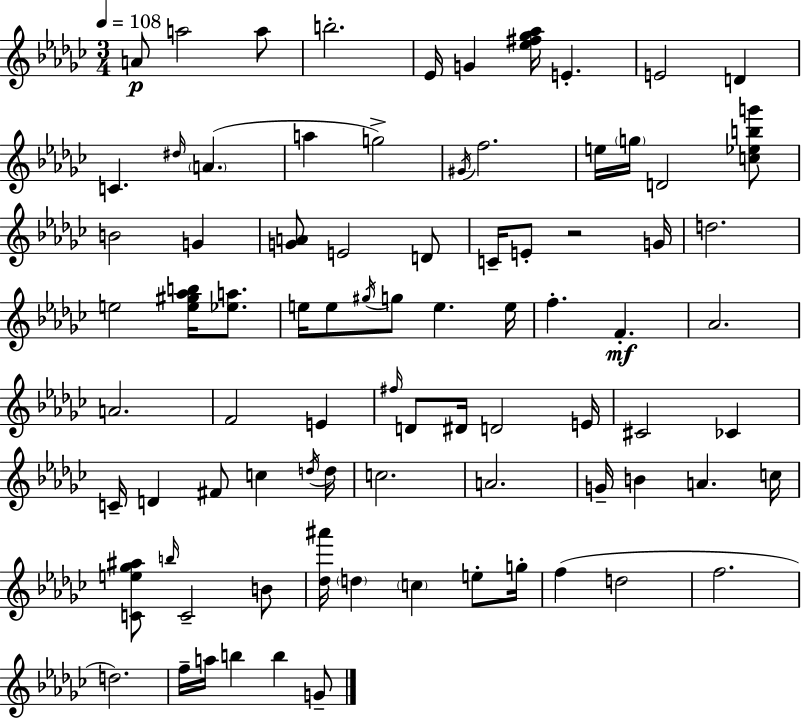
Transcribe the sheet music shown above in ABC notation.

X:1
T:
M:3/4
L:1/8
Q:1/4=108
K:Ebm
!p!=A =a4 =a | .=b6 | E/2 =G2 [e^f_ga]/2 .=E3 | =E4 =D2 |
=C3 {^d/2} (=A3 | =a2 !accent!=g4) | {/^G/2} f6 | =e/2 =g/2 =D4 [=c_e=b=g'] |
=B4 =G2 | [=G=A] =E4 =D | !tenuto!=C/2 .=E z4 =G/2 | =d6 |
=e4 [=e^ga=b]/2 [_e=a]3/2 | =e/2 =e {/^g/2} =g =e3 =e/2 | .f3 !mf!.F3 | A6 |
=A6 | F4 =E2 | {^f/2} =D ^D/2 =D4 =E/2 | ^C4 _C2 |
!tenuto!=C/2 =D2 ^F =c2 {/=d/2} =d/2 | =c6 | =A6 | !tenuto!=G/2 =B2 =A3 =c/2 |
[=C=eg^a] {=b/2} !tenuto!=C4 =B | [d^a']/2 =d2 =c2 .=e .=g/2 | (f2 =d4 | f6 |
=d6) | !tenuto!f/2 =a/2 =b2 =b2 !tenuto!=G |]